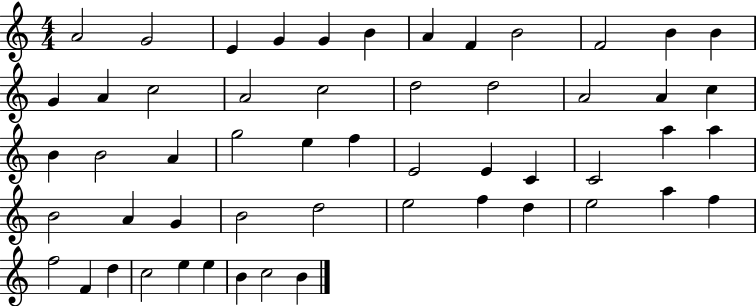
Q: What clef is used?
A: treble